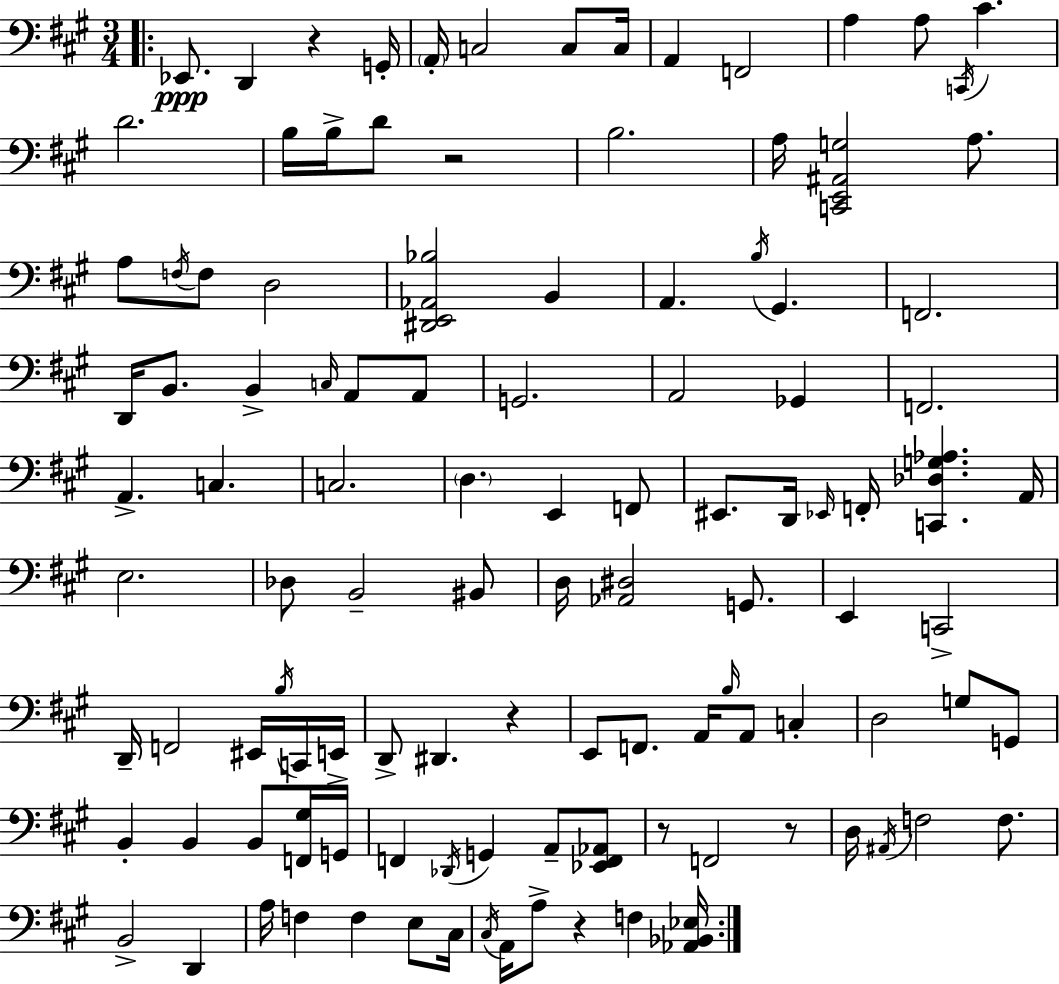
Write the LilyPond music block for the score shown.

{
  \clef bass
  \numericTimeSignature
  \time 3/4
  \key a \major
  \repeat volta 2 { \bar ".|:" ees,8.\ppp d,4 r4 g,16-. | \parenthesize a,16-. c2 c8 c16 | a,4 f,2 | a4 a8 \acciaccatura { c,16 } cis'4. | \break d'2. | b16 b16-> d'8 r2 | b2. | a16 <c, e, ais, g>2 a8. | \break a8 \acciaccatura { f16 } f8 d2 | <dis, e, aes, bes>2 b,4 | a,4. \acciaccatura { b16 } gis,4. | f,2. | \break d,16 b,8. b,4-> \grace { c16 } a,8 a,8 | g,2. | a,2 ges,4 | f,2. | \break a,4.-> c4. | c2. | \parenthesize d4. e,4 f,8 | eis,8. d,16 \grace { ees,16 } f,16-. <c, des g aes>4. a,16 | \break e2. | des8 b,2-- bis,8 | d16 <aes, dis>2 g,8. | e,4 c,2-> | \break d,16-- f,2 eis,16 \acciaccatura { b16 } c,16 e,16-> | d,8-> dis,4. r4 | e,8 f,8. a,16 \grace { b16 } a,8 c4-. | d2 g8 g,8 | \break b,4-. b,4 b,8 <f, gis>16 g,16 | f,4 \acciaccatura { des,16 } g,4 a,8-- <ees, f, aes,>8 | r8 f,2 r8 | d16 \acciaccatura { ais,16 } f2 f8. | \break b,2-> d,4 | a16 f4 f4 e8 cis16 | \acciaccatura { cis16 } a,16 a8-> r4 f4 <aes, bes, ees>16 | }
}